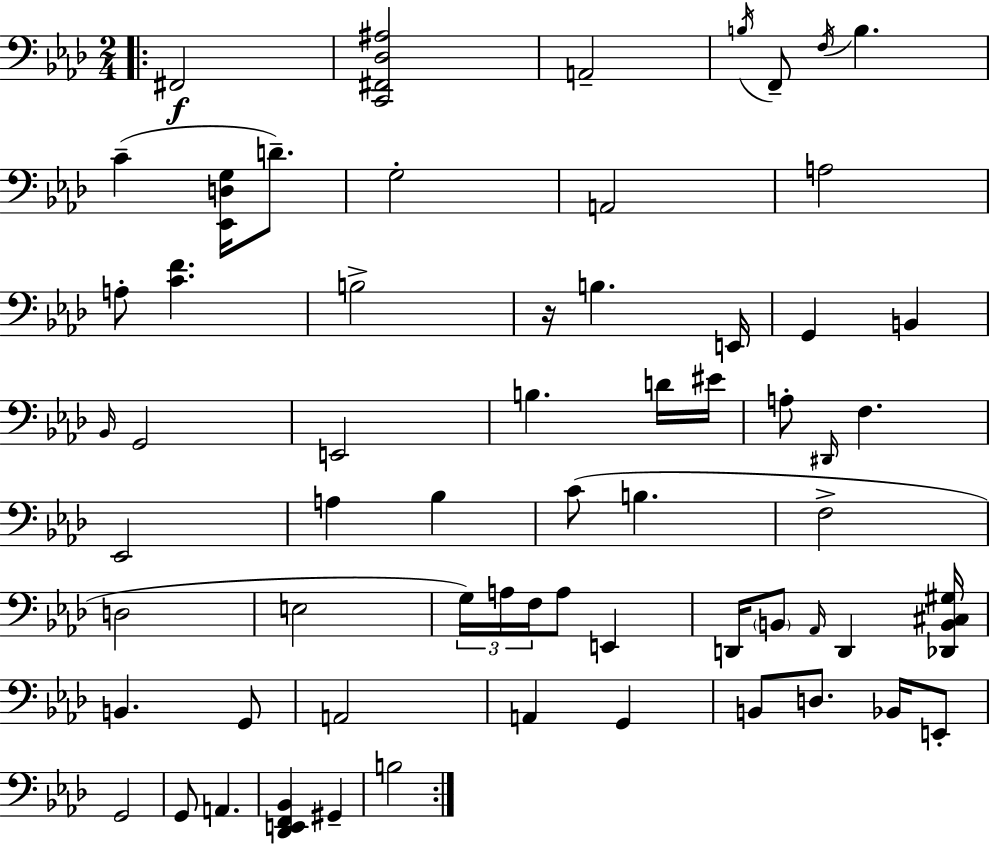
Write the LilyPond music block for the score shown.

{
  \clef bass
  \numericTimeSignature
  \time 2/4
  \key f \minor
  \repeat volta 2 { \bar ".|:" fis,2\f | <c, fis, des ais>2 | a,2-- | \acciaccatura { b16 } f,8-- \acciaccatura { f16 } b4. | \break c'4--( <ees, d g>16 d'8.--) | g2-. | a,2 | a2 | \break a8-. <c' f'>4. | b2-> | r16 b4. e,16 | g,4 b,4 | \break \grace { bes,16 } g,2 | e,2 | b4. d'16 eis'16 | a8-. \grace { dis,16 } f4. | \break ees,2 | a4 bes4 | c'8( b4. | f2-> | \break d2 | e2 | \tuplet 3/2 { g16) a16 f16 } a8 e,4 | d,16 \parenthesize b,8 \grace { aes,16 } d,4 <des, b, cis gis>16 | \break b,4. g,8 | a,2 | a,4 g,4 | b,8 d8. bes,16 e,8-. | \break g,2 | g,8 a,4. | <des, e, f, bes,>4 gis,4-- | b2 | \break }
}